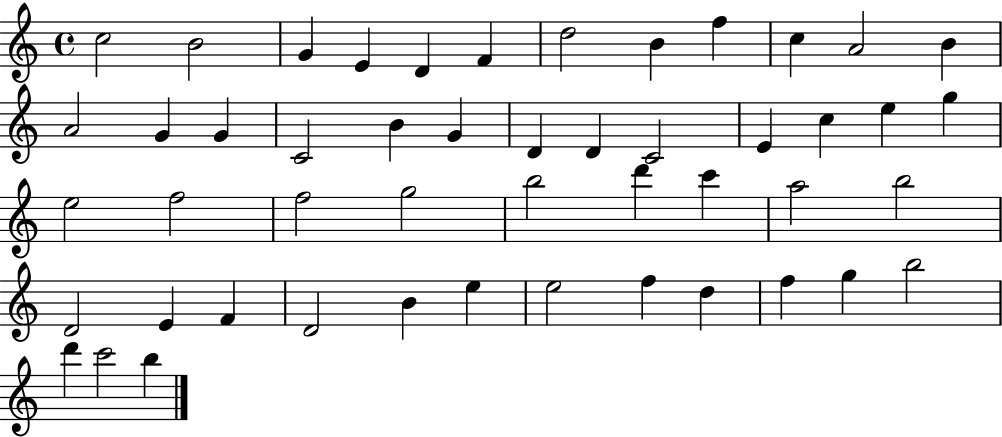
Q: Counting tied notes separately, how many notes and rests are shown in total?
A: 49